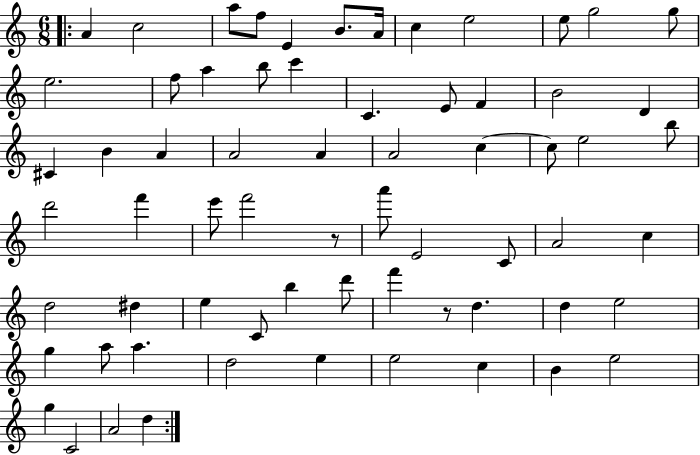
{
  \clef treble
  \numericTimeSignature
  \time 6/8
  \key c \major
  \repeat volta 2 { \bar ".|:" a'4 c''2 | a''8 f''8 e'4 b'8. a'16 | c''4 e''2 | e''8 g''2 g''8 | \break e''2. | f''8 a''4 b''8 c'''4 | c'4. e'8 f'4 | b'2 d'4 | \break cis'4 b'4 a'4 | a'2 a'4 | a'2 c''4~ | c''8 e''2 b''8 | \break d'''2 f'''4 | e'''8 f'''2 r8 | a'''8 e'2 c'8 | a'2 c''4 | \break d''2 dis''4 | e''4 c'8 b''4 d'''8 | f'''4 r8 d''4. | d''4 e''2 | \break g''4 a''8 a''4. | d''2 e''4 | e''2 c''4 | b'4 e''2 | \break g''4 c'2 | a'2 d''4 | }
}